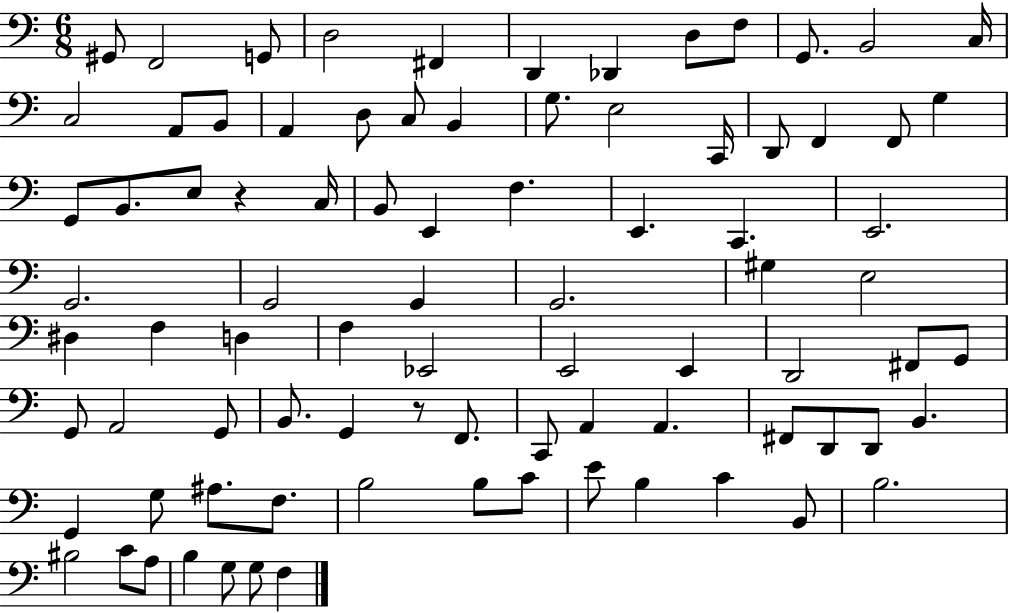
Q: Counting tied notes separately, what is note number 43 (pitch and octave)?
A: D#3